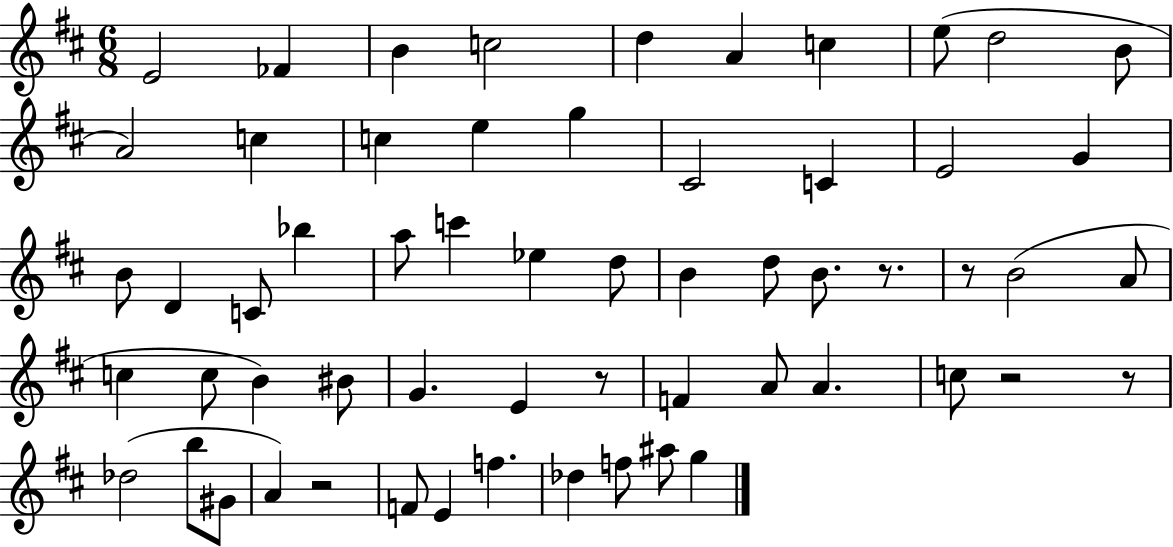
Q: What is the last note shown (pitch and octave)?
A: G5